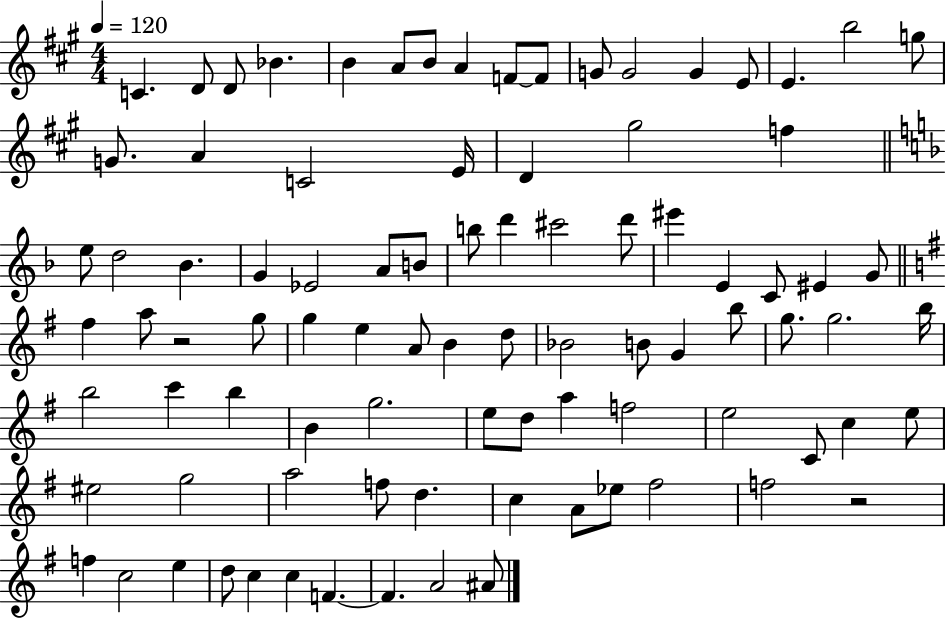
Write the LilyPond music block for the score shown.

{
  \clef treble
  \numericTimeSignature
  \time 4/4
  \key a \major
  \tempo 4 = 120
  c'4. d'8 d'8 bes'4. | b'4 a'8 b'8 a'4 f'8~ f'8 | g'8 g'2 g'4 e'8 | e'4. b''2 g''8 | \break g'8. a'4 c'2 e'16 | d'4 gis''2 f''4 | \bar "||" \break \key f \major e''8 d''2 bes'4. | g'4 ees'2 a'8 b'8 | b''8 d'''4 cis'''2 d'''8 | eis'''4 e'4 c'8 eis'4 g'8 | \break \bar "||" \break \key g \major fis''4 a''8 r2 g''8 | g''4 e''4 a'8 b'4 d''8 | bes'2 b'8 g'4 b''8 | g''8. g''2. b''16 | \break b''2 c'''4 b''4 | b'4 g''2. | e''8 d''8 a''4 f''2 | e''2 c'8 c''4 e''8 | \break eis''2 g''2 | a''2 f''8 d''4. | c''4 a'8 ees''8 fis''2 | f''2 r2 | \break f''4 c''2 e''4 | d''8 c''4 c''4 f'4.~ | f'4. a'2 ais'8 | \bar "|."
}